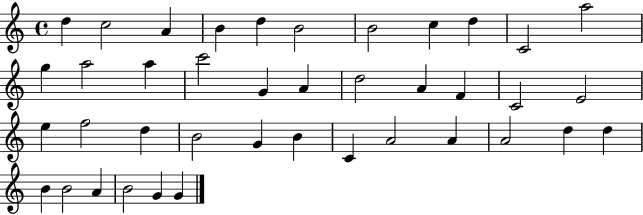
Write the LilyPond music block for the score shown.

{
  \clef treble
  \time 4/4
  \defaultTimeSignature
  \key c \major
  d''4 c''2 a'4 | b'4 d''4 b'2 | b'2 c''4 d''4 | c'2 a''2 | \break g''4 a''2 a''4 | c'''2 g'4 a'4 | d''2 a'4 f'4 | c'2 e'2 | \break e''4 f''2 d''4 | b'2 g'4 b'4 | c'4 a'2 a'4 | a'2 d''4 d''4 | \break b'4 b'2 a'4 | b'2 g'4 g'4 | \bar "|."
}